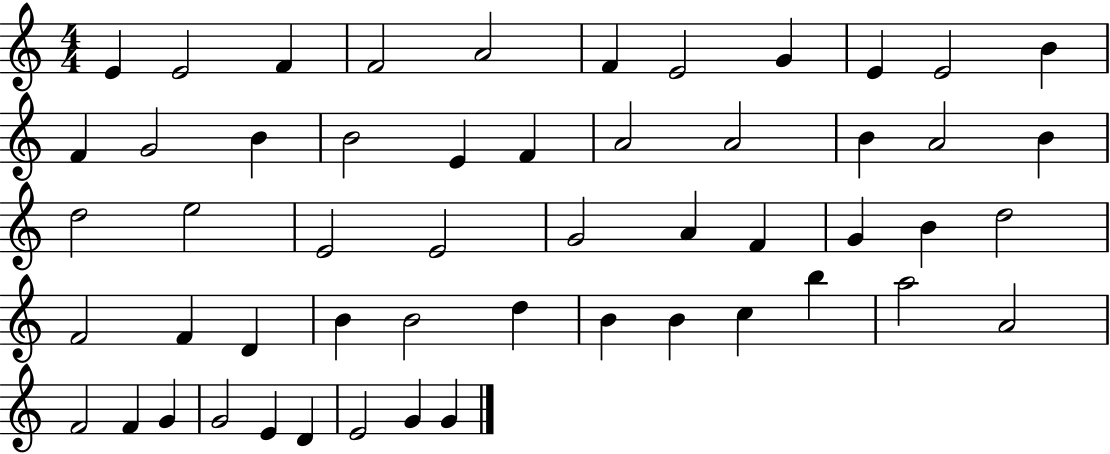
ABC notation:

X:1
T:
M:4/4
L:1/8
K:C
E2 E4 F2 | F4 A4 | F2 E4 G2 | E2 E4 B2 |
F2 G4 B2 | B4 E2 F2 | A4 A4 | B2 A4 B2 |
d4 e4 | E4 E4 | G4 A2 F2 | G2 B2 d4 |
F4 F2 D2 | B2 B4 d2 | B2 B2 c2 b2 | a4 A4 |
F4 F2 G2 | G4 E2 D2 | E4 G2 G2 |]